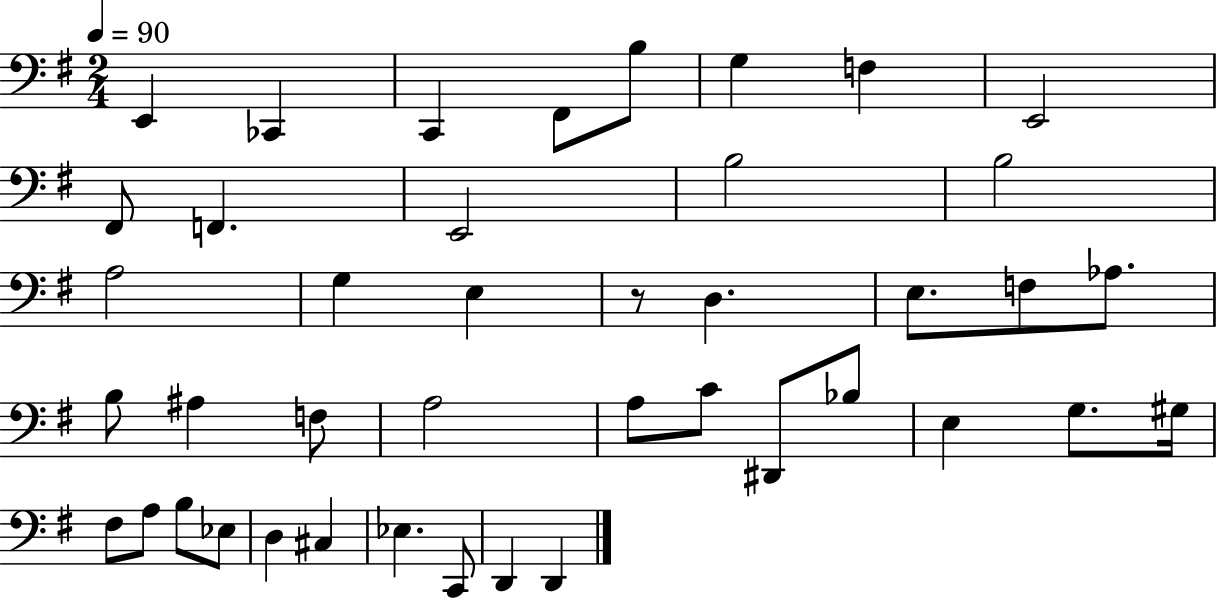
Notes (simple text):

E2/q Cb2/q C2/q F#2/e B3/e G3/q F3/q E2/h F#2/e F2/q. E2/h B3/h B3/h A3/h G3/q E3/q R/e D3/q. E3/e. F3/e Ab3/e. B3/e A#3/q F3/e A3/h A3/e C4/e D#2/e Bb3/e E3/q G3/e. G#3/s F#3/e A3/e B3/e Eb3/e D3/q C#3/q Eb3/q. C2/e D2/q D2/q